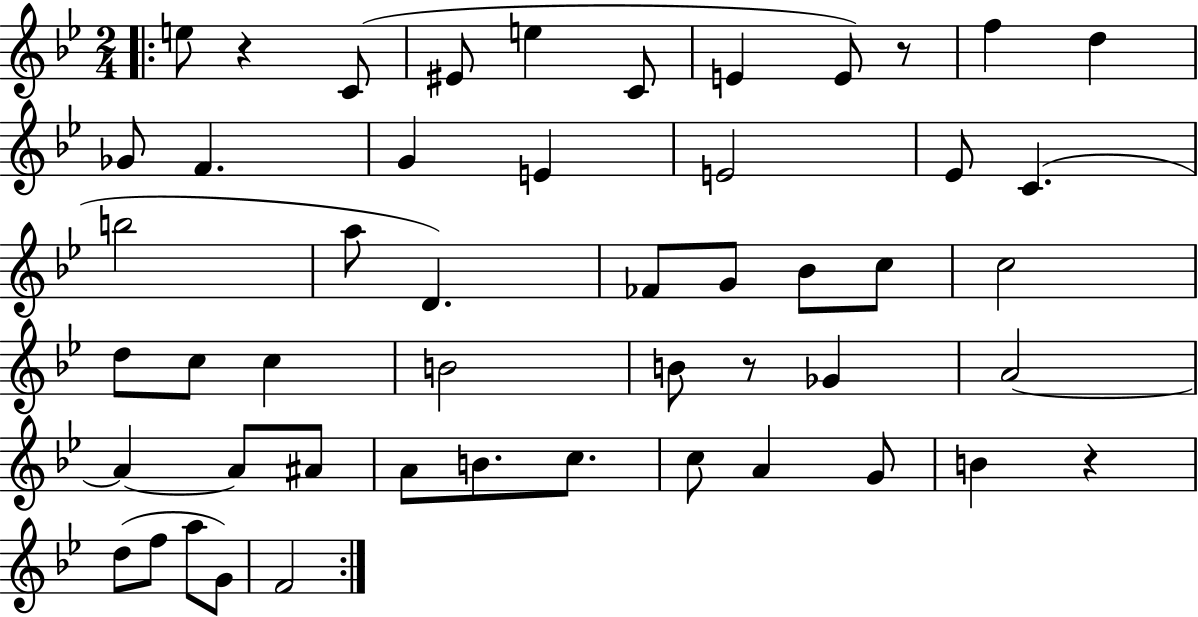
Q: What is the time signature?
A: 2/4